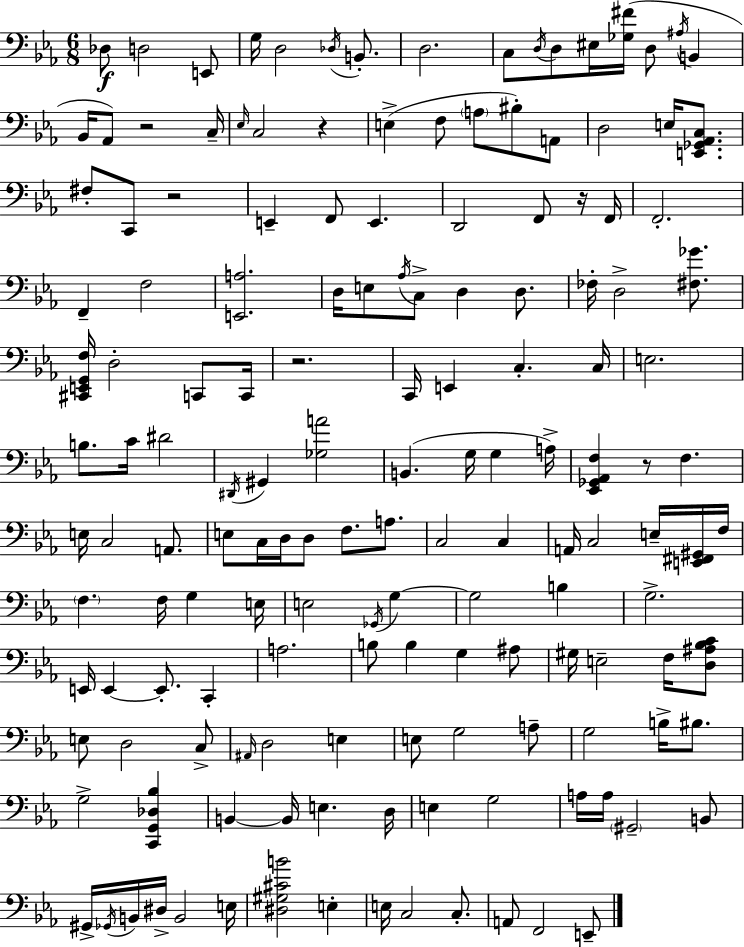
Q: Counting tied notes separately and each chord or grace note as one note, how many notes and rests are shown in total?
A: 154